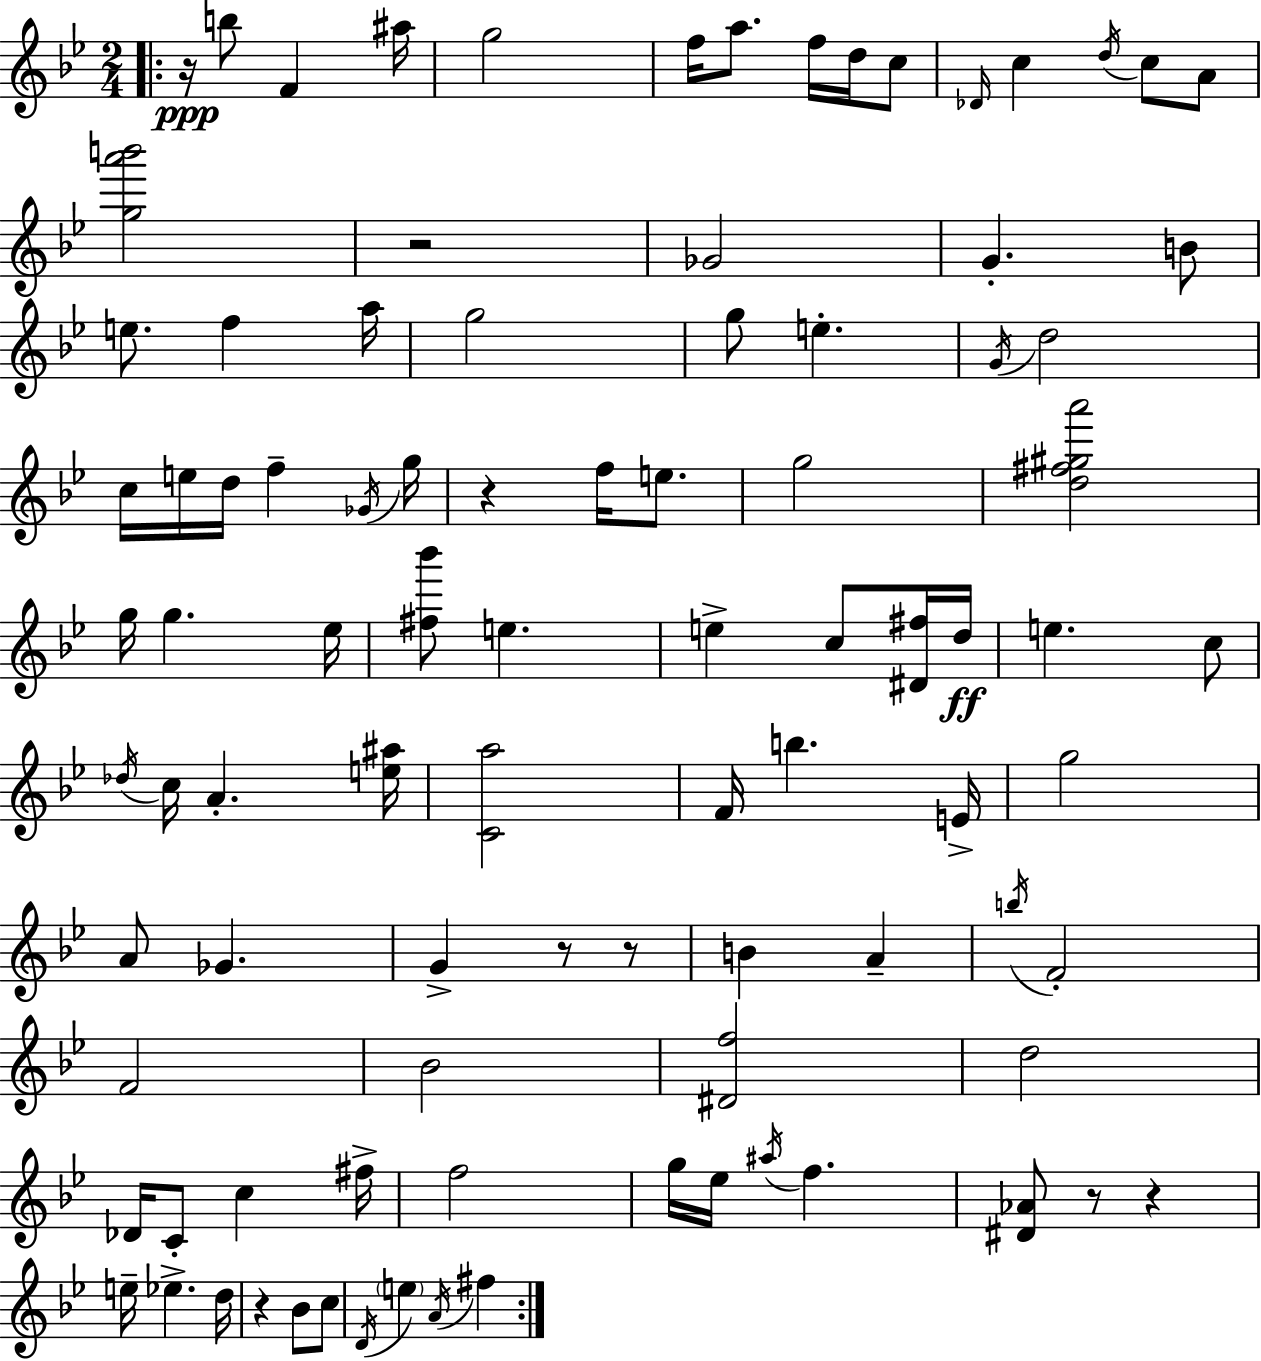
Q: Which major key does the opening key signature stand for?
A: Bb major